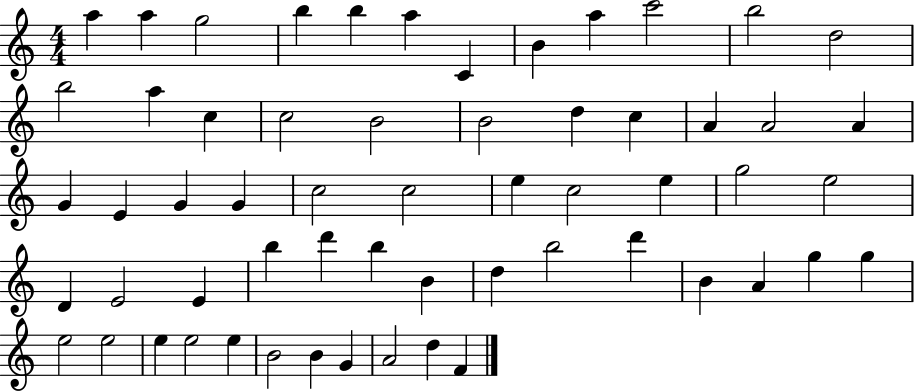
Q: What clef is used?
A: treble